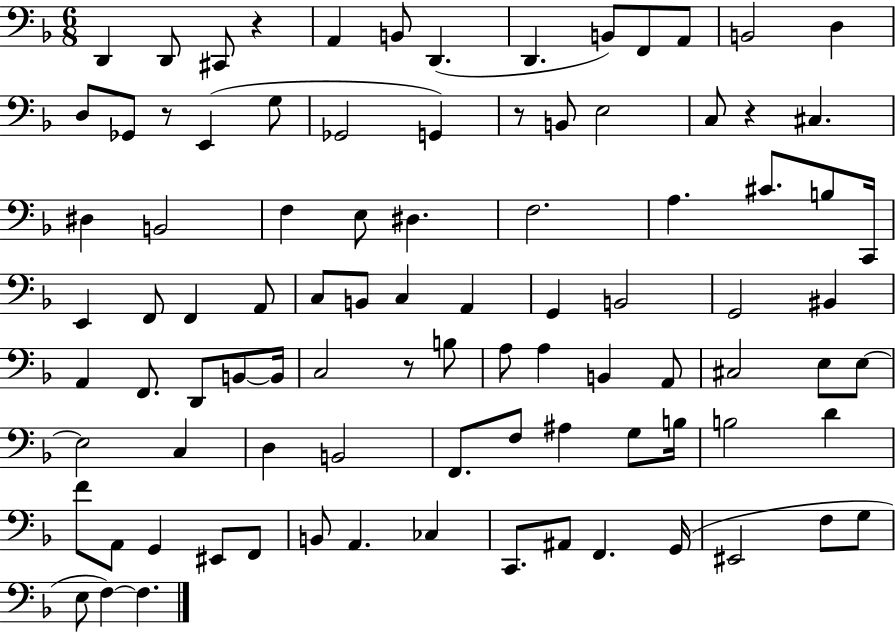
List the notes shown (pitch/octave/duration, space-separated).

D2/q D2/e C#2/e R/q A2/q B2/e D2/q. D2/q. B2/e F2/e A2/e B2/h D3/q D3/e Gb2/e R/e E2/q G3/e Gb2/h G2/q R/e B2/e E3/h C3/e R/q C#3/q. D#3/q B2/h F3/q E3/e D#3/q. F3/h. A3/q. C#4/e. B3/e C2/s E2/q F2/e F2/q A2/e C3/e B2/e C3/q A2/q G2/q B2/h G2/h B#2/q A2/q F2/e. D2/e B2/e B2/s C3/h R/e B3/e A3/e A3/q B2/q A2/e C#3/h E3/e E3/e E3/h C3/q D3/q B2/h F2/e. F3/e A#3/q G3/e B3/s B3/h D4/q F4/e A2/e G2/q E#2/e F2/e B2/e A2/q. Cb3/q C2/e. A#2/e F2/q. G2/s E#2/h F3/e G3/e E3/e F3/q F3/q.